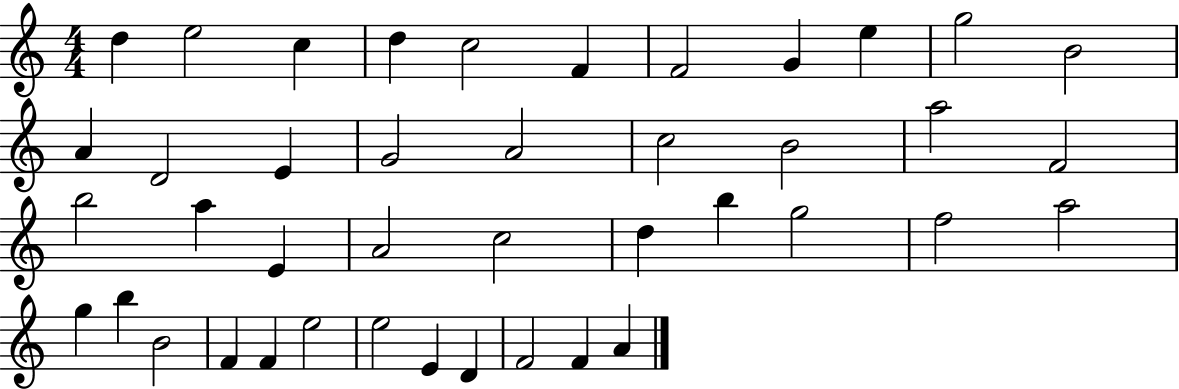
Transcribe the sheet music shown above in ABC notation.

X:1
T:
M:4/4
L:1/8
K:C
d2 e4 c2 | d2 c4 F2 | F4 G2 e2 | g4 B4 |
A2 D4 E2 | G4 A4 | c4 B4 | a4 F4 |
b4 a2 E2 | A4 c4 | d2 b2 g4 | f4 a4 |
g2 b2 B4 | F2 F2 e4 | e4 E2 D2 | F4 F2 A2 |]